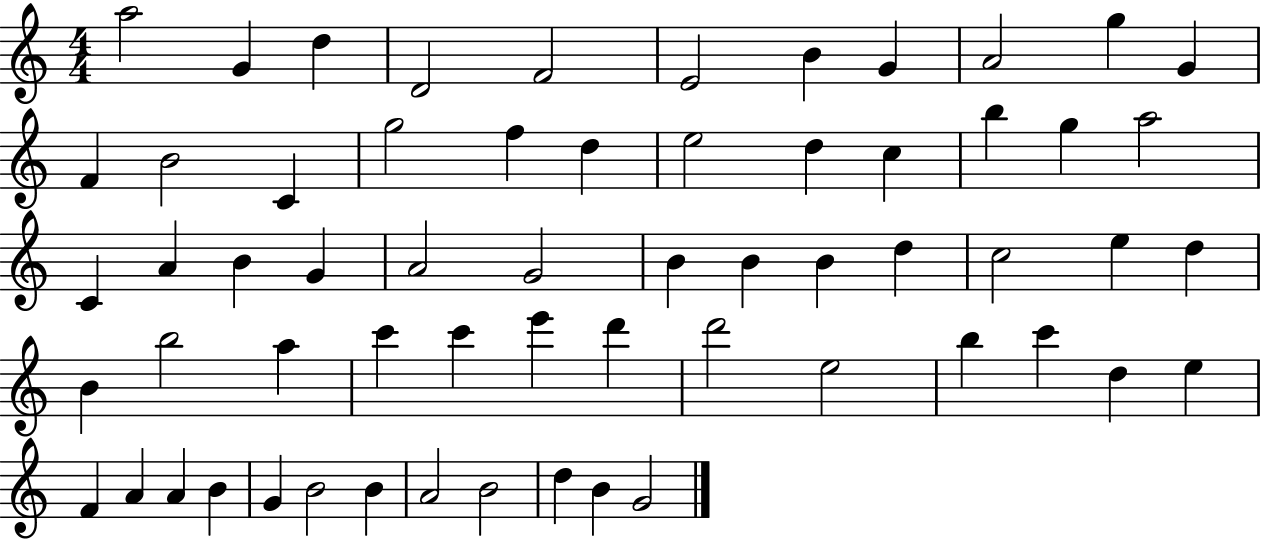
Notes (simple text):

A5/h G4/q D5/q D4/h F4/h E4/h B4/q G4/q A4/h G5/q G4/q F4/q B4/h C4/q G5/h F5/q D5/q E5/h D5/q C5/q B5/q G5/q A5/h C4/q A4/q B4/q G4/q A4/h G4/h B4/q B4/q B4/q D5/q C5/h E5/q D5/q B4/q B5/h A5/q C6/q C6/q E6/q D6/q D6/h E5/h B5/q C6/q D5/q E5/q F4/q A4/q A4/q B4/q G4/q B4/h B4/q A4/h B4/h D5/q B4/q G4/h